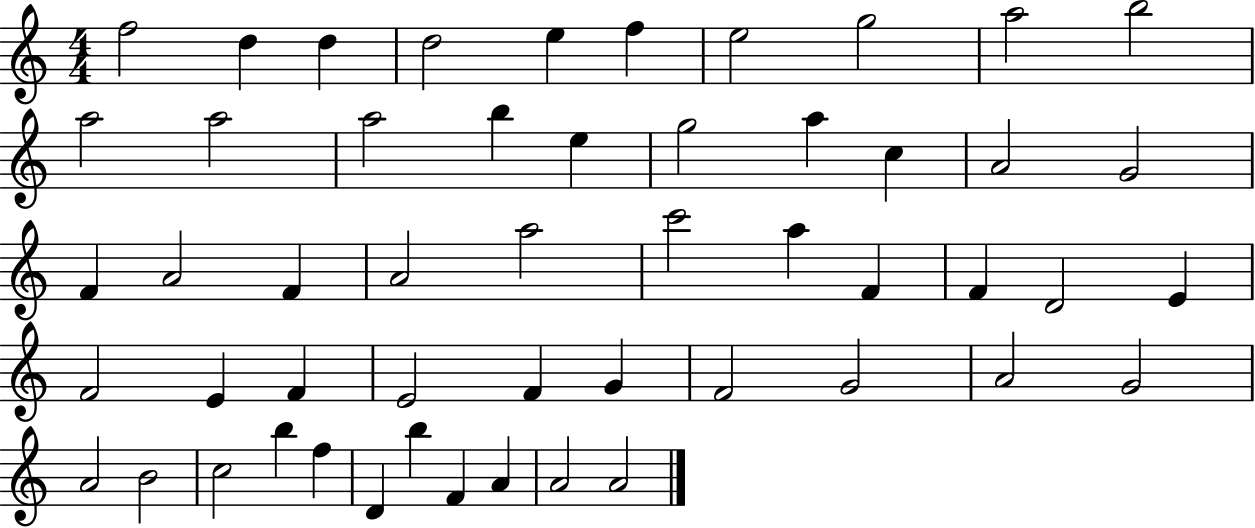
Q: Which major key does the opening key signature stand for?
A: C major